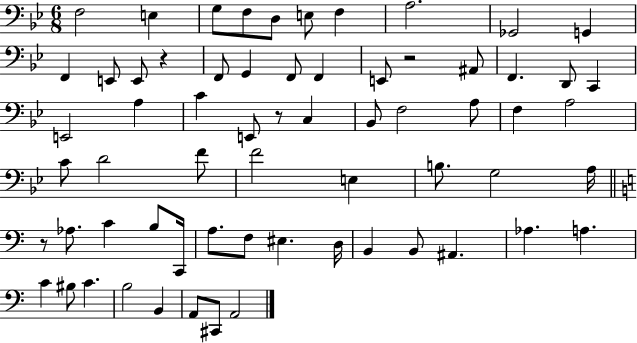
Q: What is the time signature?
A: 6/8